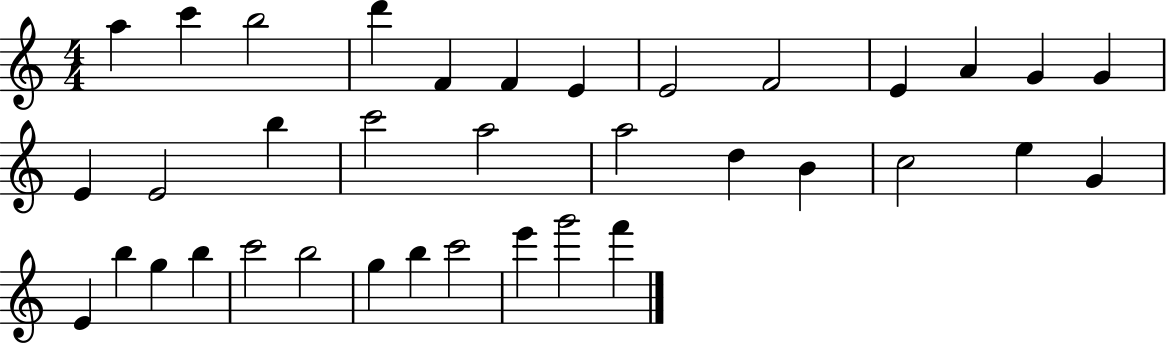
{
  \clef treble
  \numericTimeSignature
  \time 4/4
  \key c \major
  a''4 c'''4 b''2 | d'''4 f'4 f'4 e'4 | e'2 f'2 | e'4 a'4 g'4 g'4 | \break e'4 e'2 b''4 | c'''2 a''2 | a''2 d''4 b'4 | c''2 e''4 g'4 | \break e'4 b''4 g''4 b''4 | c'''2 b''2 | g''4 b''4 c'''2 | e'''4 g'''2 f'''4 | \break \bar "|."
}